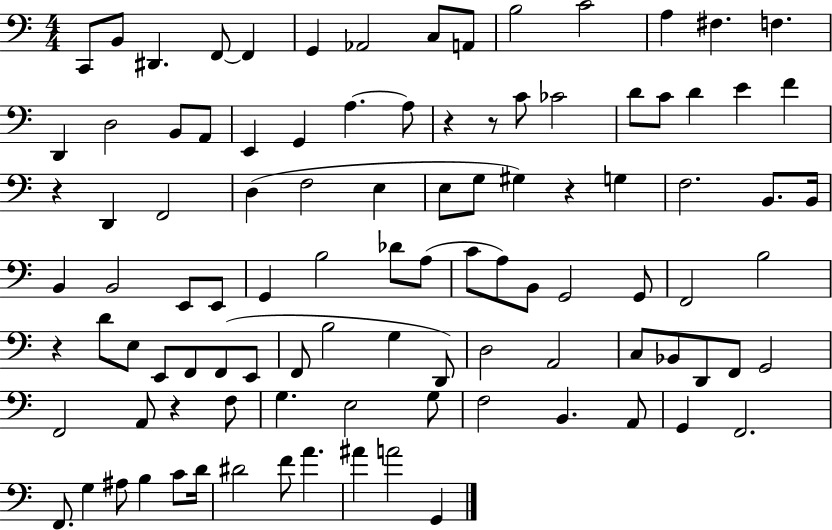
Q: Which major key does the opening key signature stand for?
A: C major